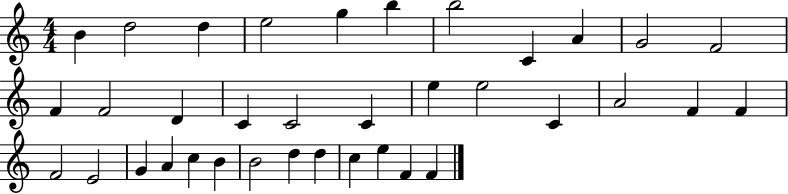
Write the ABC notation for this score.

X:1
T:
M:4/4
L:1/8
K:C
B2 d4 d2 | e4 g2 b2 | b4 C2 A2 | G4 F4 |
F2 F4 D2 | C2 C4 C2 | e2 e4 C2 | A4 F2 F2 |
F4 E4 | G2 A2 c2 B2 | B4 d2 d2 | c2 e2 F2 F2 |]